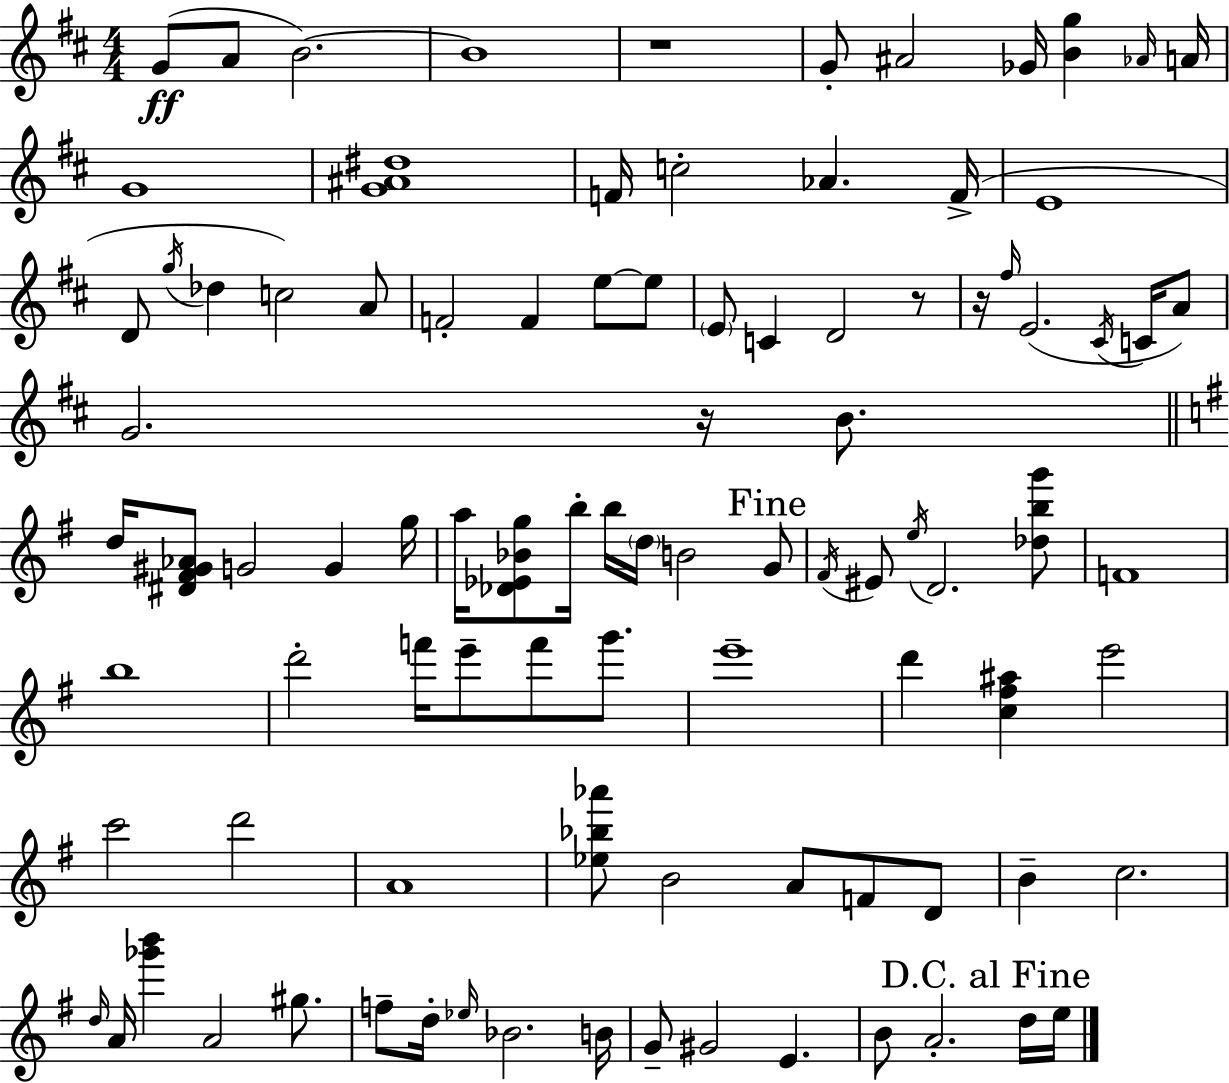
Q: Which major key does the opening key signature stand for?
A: D major